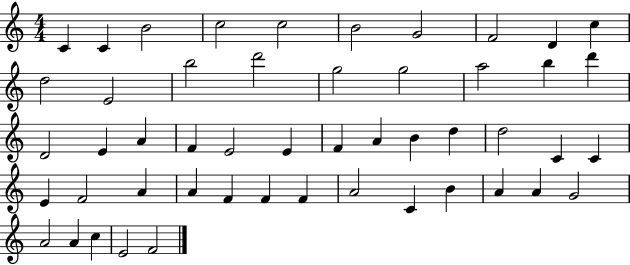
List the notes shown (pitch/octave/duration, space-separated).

C4/q C4/q B4/h C5/h C5/h B4/h G4/h F4/h D4/q C5/q D5/h E4/h B5/h D6/h G5/h G5/h A5/h B5/q D6/q D4/h E4/q A4/q F4/q E4/h E4/q F4/q A4/q B4/q D5/q D5/h C4/q C4/q E4/q F4/h A4/q A4/q F4/q F4/q F4/q A4/h C4/q B4/q A4/q A4/q G4/h A4/h A4/q C5/q E4/h F4/h